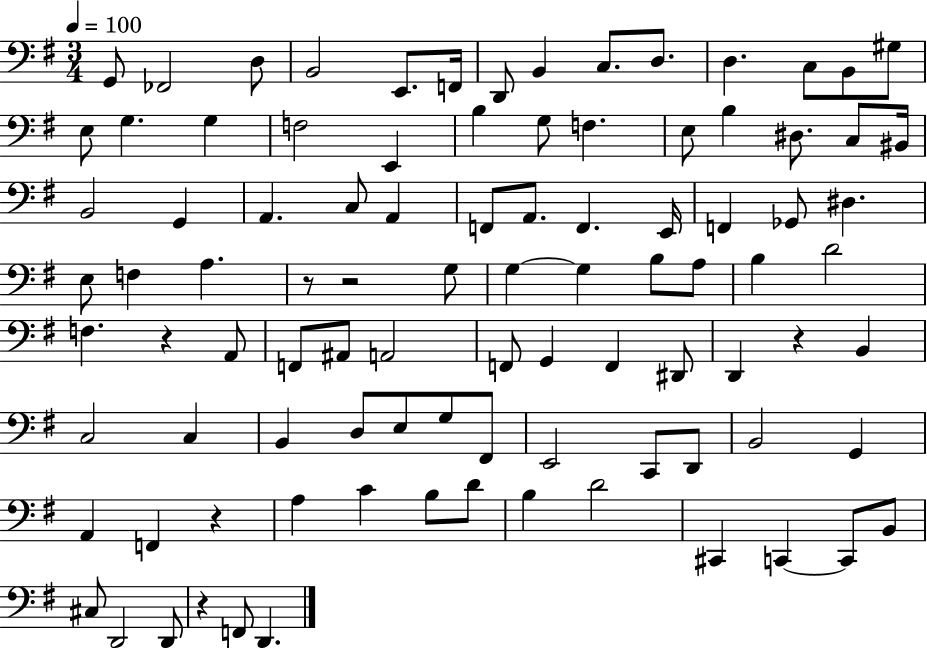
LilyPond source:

{
  \clef bass
  \numericTimeSignature
  \time 3/4
  \key g \major
  \tempo 4 = 100
  g,8 fes,2 d8 | b,2 e,8. f,16 | d,8 b,4 c8. d8. | d4. c8 b,8 gis8 | \break e8 g4. g4 | f2 e,4 | b4 g8 f4. | e8 b4 dis8. c8 bis,16 | \break b,2 g,4 | a,4. c8 a,4 | f,8 a,8. f,4. e,16 | f,4 ges,8 dis4. | \break e8 f4 a4. | r8 r2 g8 | g4~ g4 b8 a8 | b4 d'2 | \break f4. r4 a,8 | f,8 ais,8 a,2 | f,8 g,4 f,4 dis,8 | d,4 r4 b,4 | \break c2 c4 | b,4 d8 e8 g8 fis,8 | e,2 c,8 d,8 | b,2 g,4 | \break a,4 f,4 r4 | a4 c'4 b8 d'8 | b4 d'2 | cis,4 c,4~ c,8 b,8 | \break cis8 d,2 d,8 | r4 f,8 d,4. | \bar "|."
}